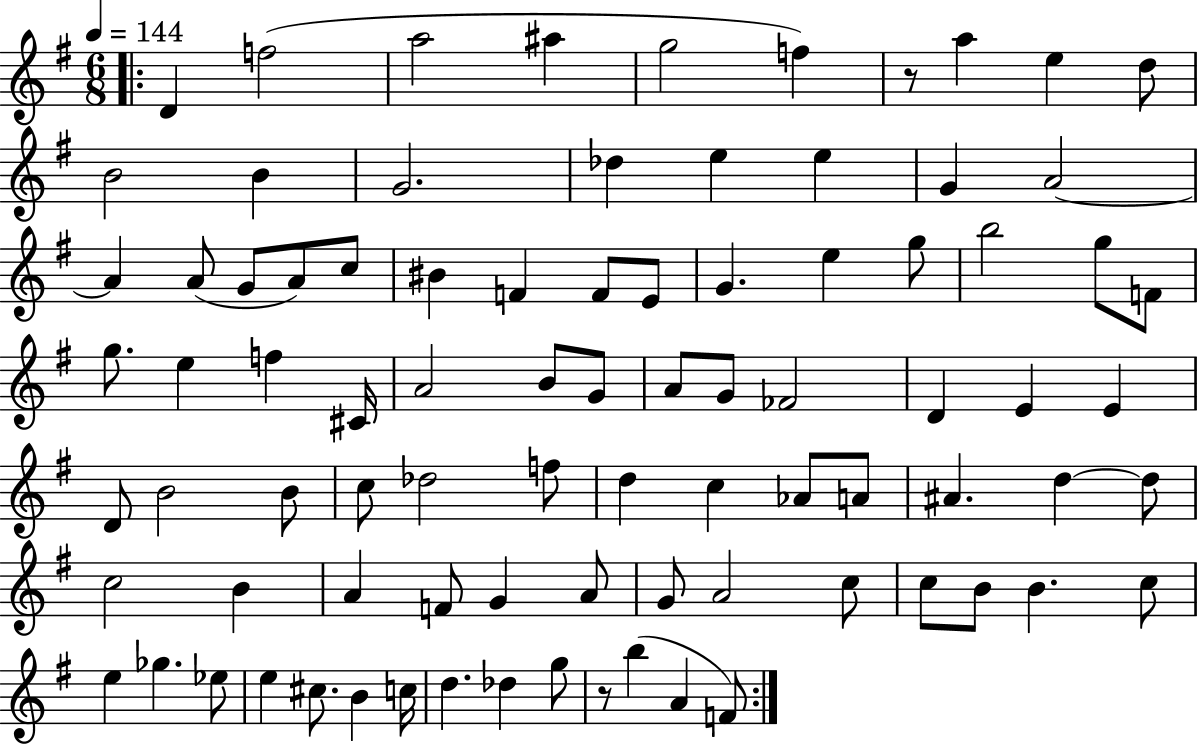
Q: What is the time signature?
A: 6/8